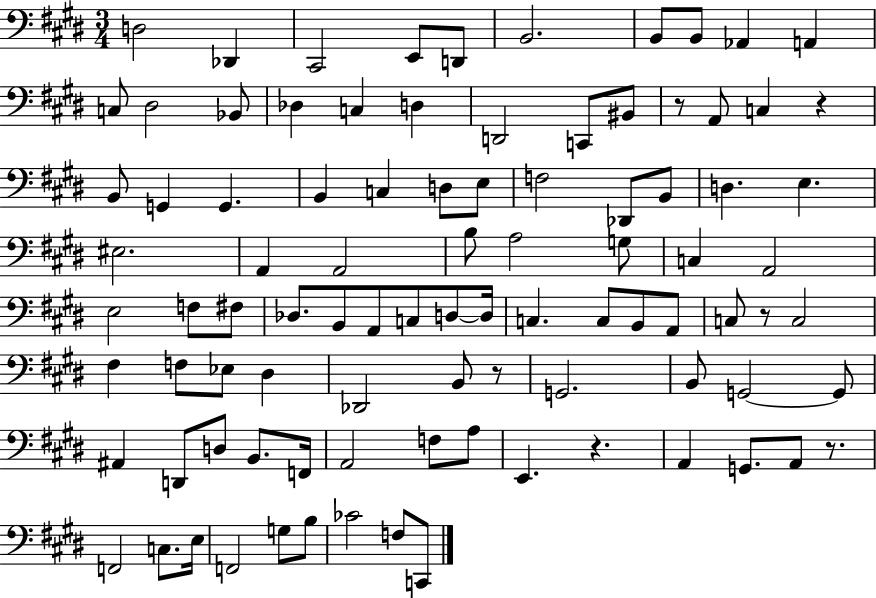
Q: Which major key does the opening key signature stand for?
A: E major